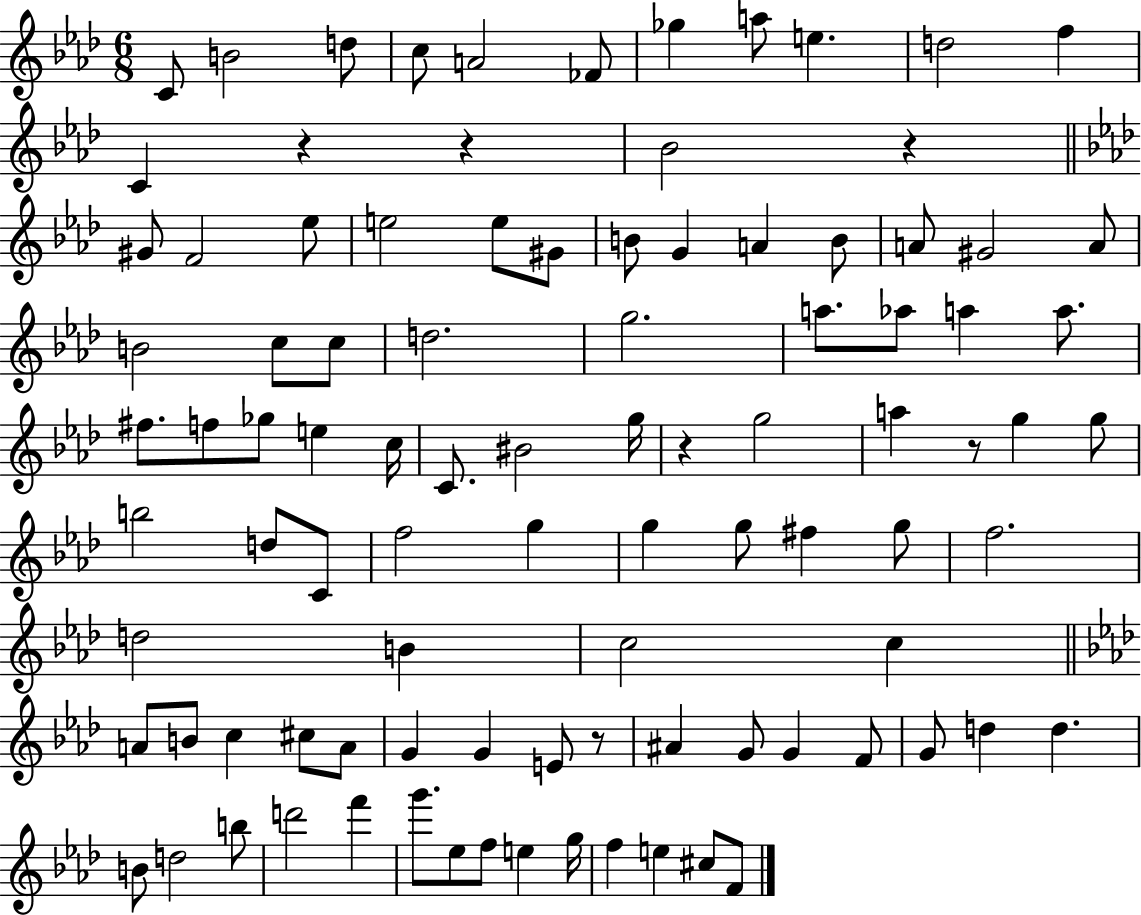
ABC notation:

X:1
T:
M:6/8
L:1/8
K:Ab
C =B4 =d | c =A4 _F | _g2 =a =e3 | =d4 f2 |
C2 z2 z2 | B4 z2 ||
K:Ab
^G F4 e | =e4 =e ^G | =B G2 =A2 =B | =A ^G4 =A |
=B4 c c | =d6 | g6 | =a3/2 _a =a2 =a3/2 |
^f3/2 =f _g =e2 c/2 | C3/2 ^B4 g/2 | z2 g4 | =a2 z g2 g |
=b4 =d C | f4 g2 | g2 g ^f2 g | f6 |
=d4 =B2 | c4 c2 ||
K:Ab
=A =B c2 ^c =A | G2 G2 =E z | ^A2 G G2 F | G =d2 =d3 |
=B =d4 =b | =d'4 f'2 | g'3/2 e f =e2 g/2 | f2 =e2 ^c F |]